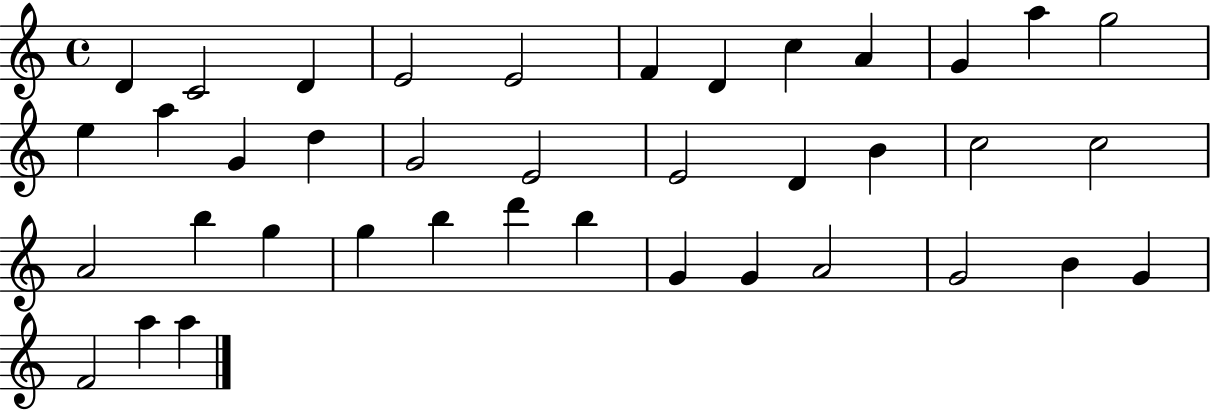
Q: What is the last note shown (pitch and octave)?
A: A5